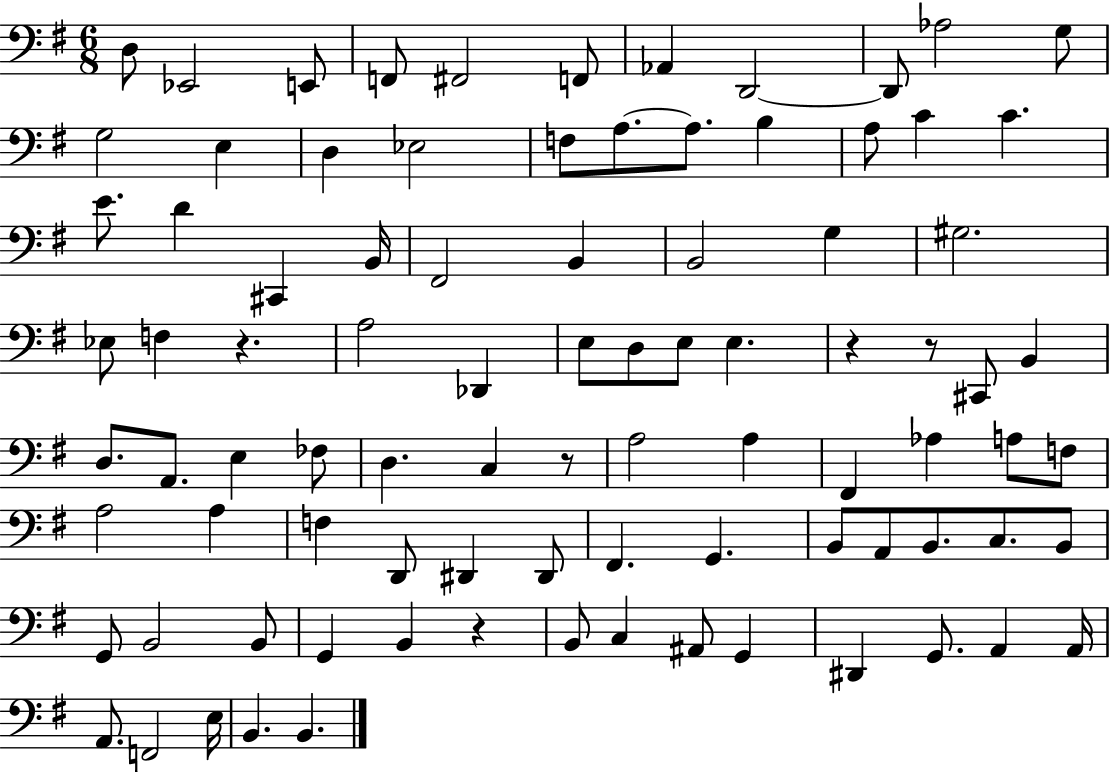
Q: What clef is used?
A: bass